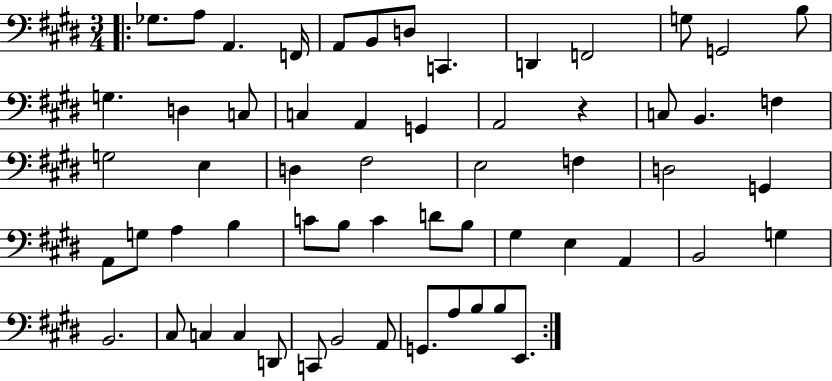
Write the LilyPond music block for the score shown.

{
  \clef bass
  \numericTimeSignature
  \time 3/4
  \key e \major
  \repeat volta 2 { \bar ".|:" ges8. a8 a,4. f,16 | a,8 b,8 d8 c,4. | d,4 f,2 | g8 g,2 b8 | \break g4. d4 c8 | c4 a,4 g,4 | a,2 r4 | c8 b,4. f4 | \break g2 e4 | d4 fis2 | e2 f4 | d2 g,4 | \break a,8 g8 a4 b4 | c'8 b8 c'4 d'8 b8 | gis4 e4 a,4 | b,2 g4 | \break b,2. | cis8 c4 c4 d,8 | c,8 b,2 a,8 | g,8. a8 b8 b8 e,8. | \break }
}